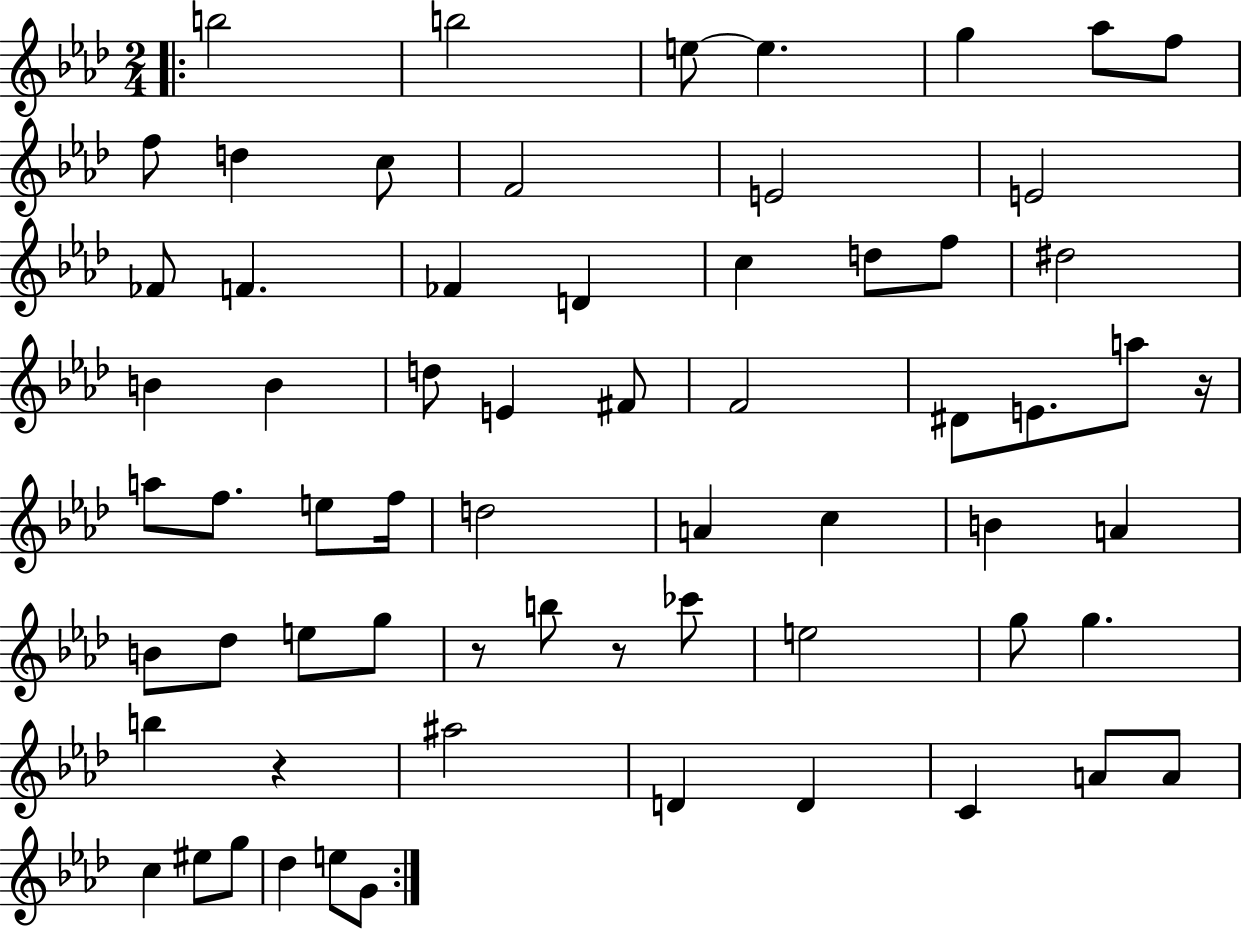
{
  \clef treble
  \numericTimeSignature
  \time 2/4
  \key aes \major
  \repeat volta 2 { \bar ".|:" b''2 | b''2 | e''8~ e''4. | g''4 aes''8 f''8 | \break f''8 d''4 c''8 | f'2 | e'2 | e'2 | \break fes'8 f'4. | fes'4 d'4 | c''4 d''8 f''8 | dis''2 | \break b'4 b'4 | d''8 e'4 fis'8 | f'2 | dis'8 e'8. a''8 r16 | \break a''8 f''8. e''8 f''16 | d''2 | a'4 c''4 | b'4 a'4 | \break b'8 des''8 e''8 g''8 | r8 b''8 r8 ces'''8 | e''2 | g''8 g''4. | \break b''4 r4 | ais''2 | d'4 d'4 | c'4 a'8 a'8 | \break c''4 eis''8 g''8 | des''4 e''8 g'8 | }
}